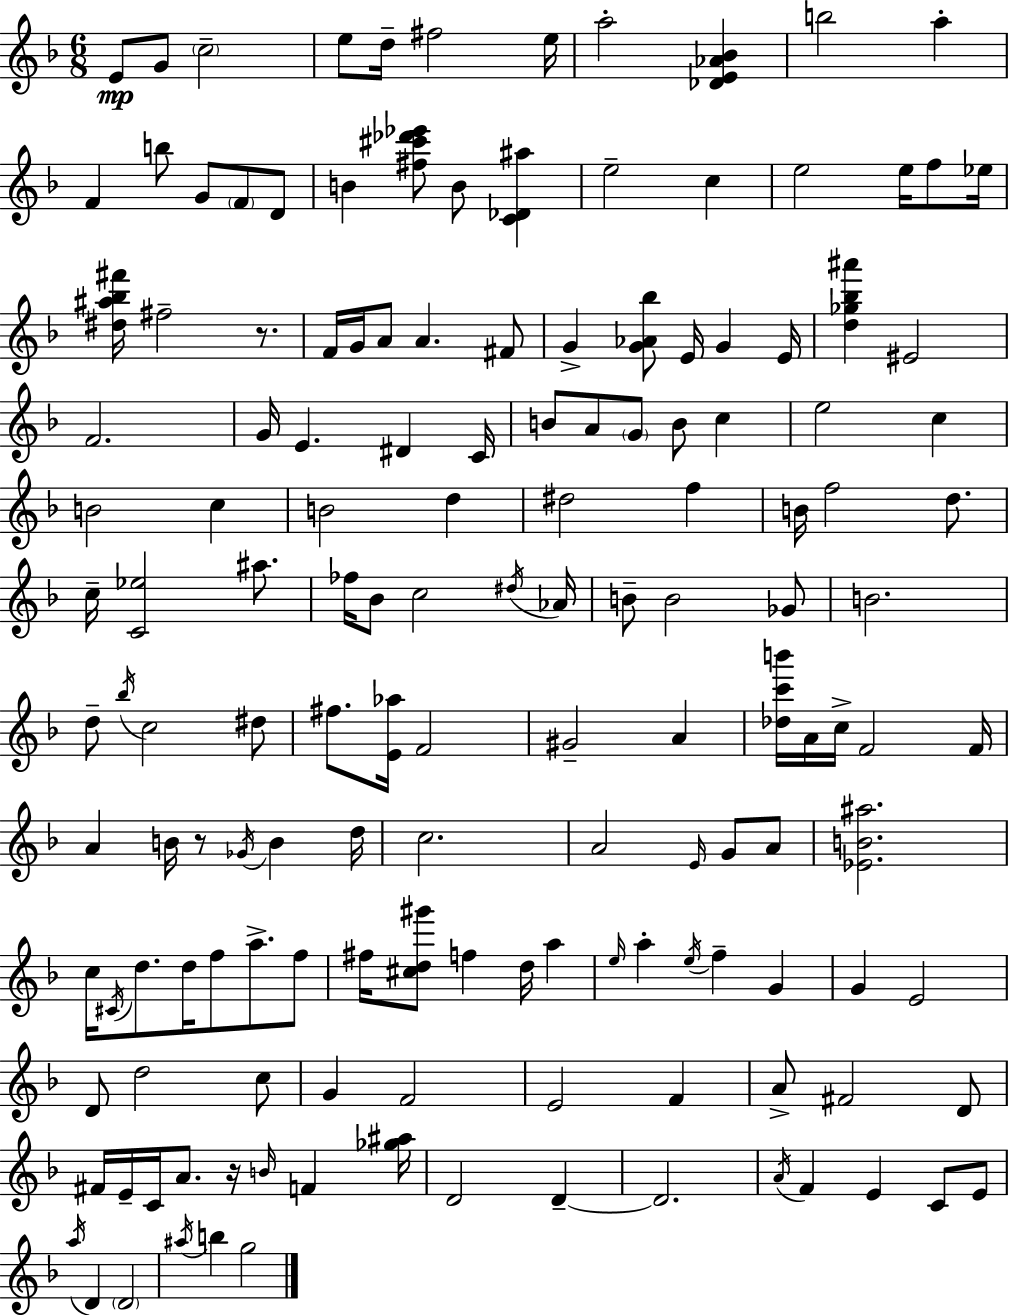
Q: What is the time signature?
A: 6/8